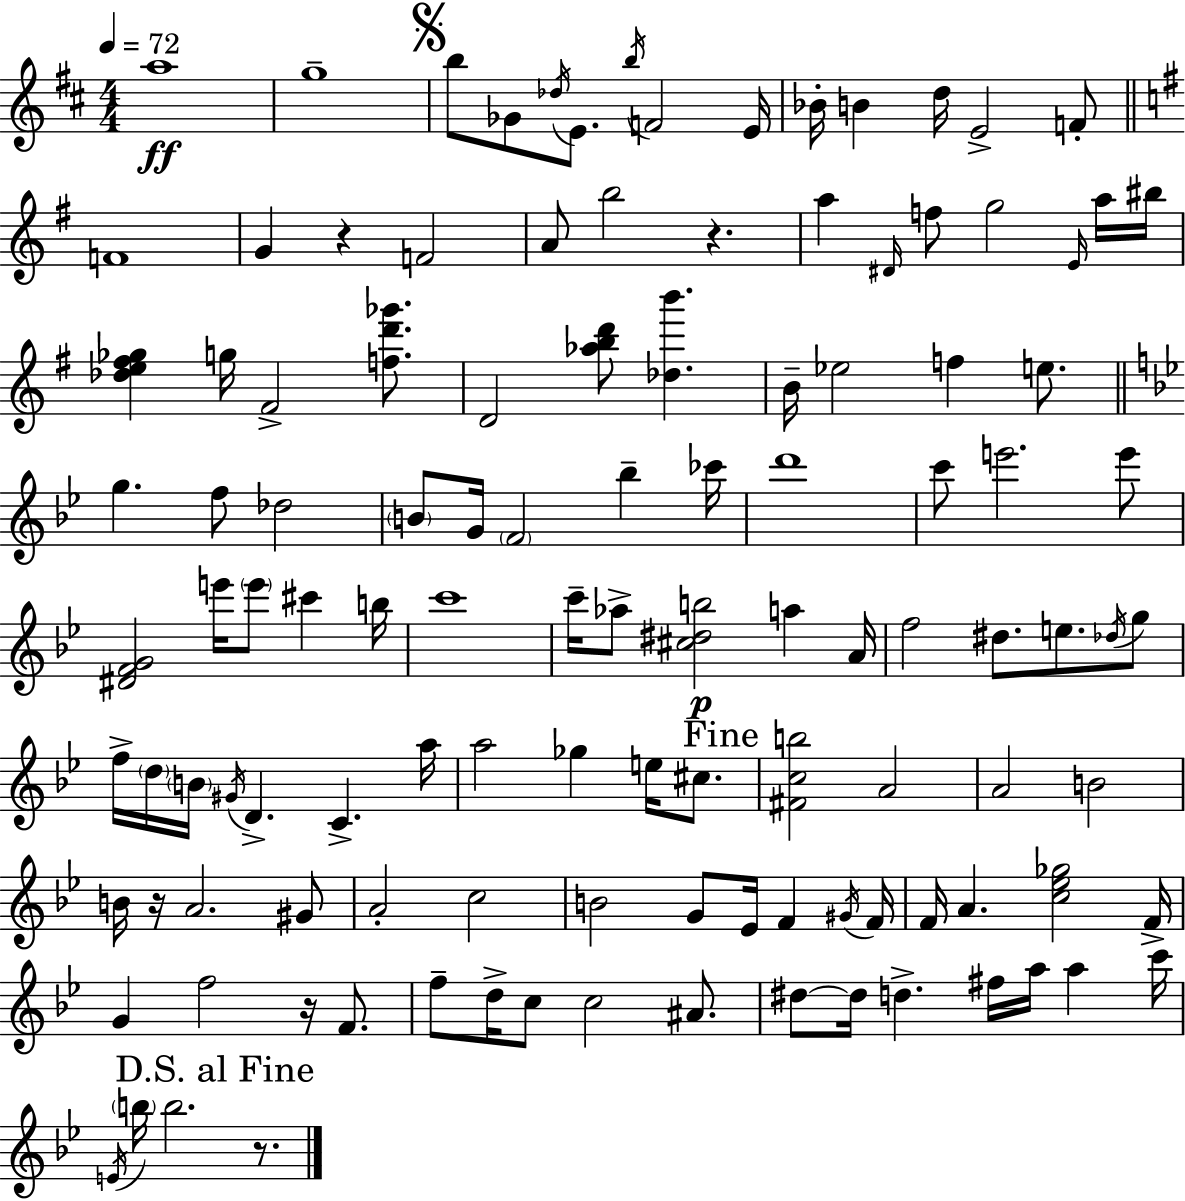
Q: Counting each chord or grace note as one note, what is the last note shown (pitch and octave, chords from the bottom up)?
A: B5